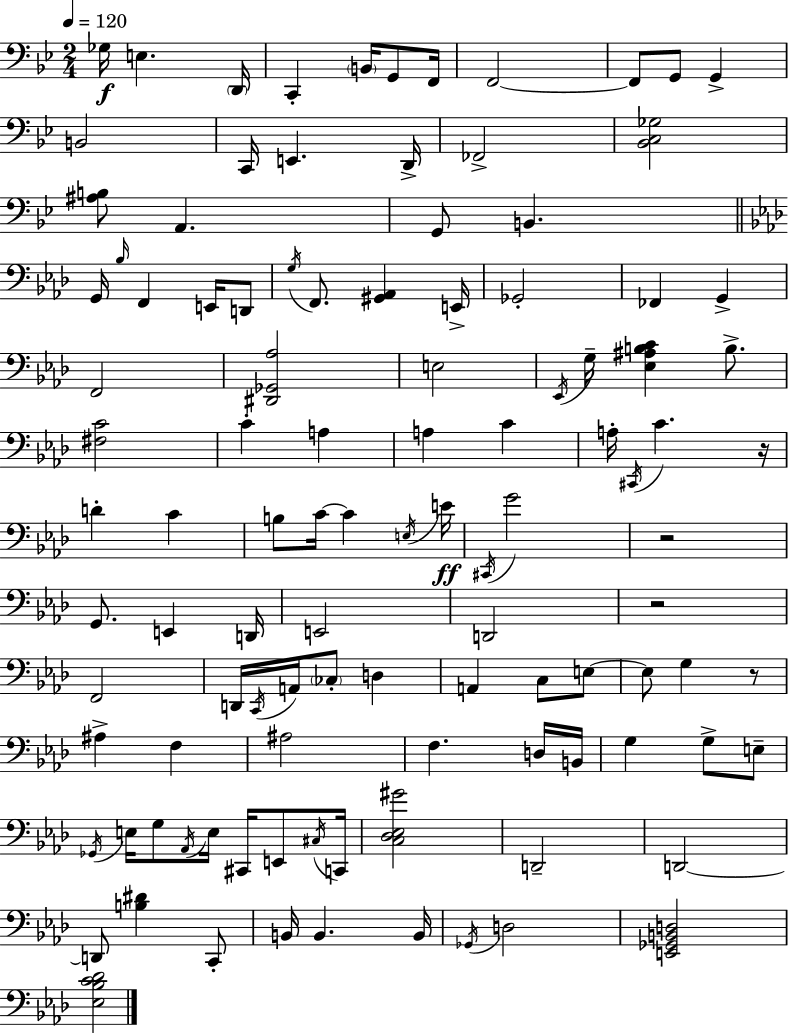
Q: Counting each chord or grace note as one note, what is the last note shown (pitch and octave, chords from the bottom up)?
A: [Eb3,Bb3,C4,Db4]